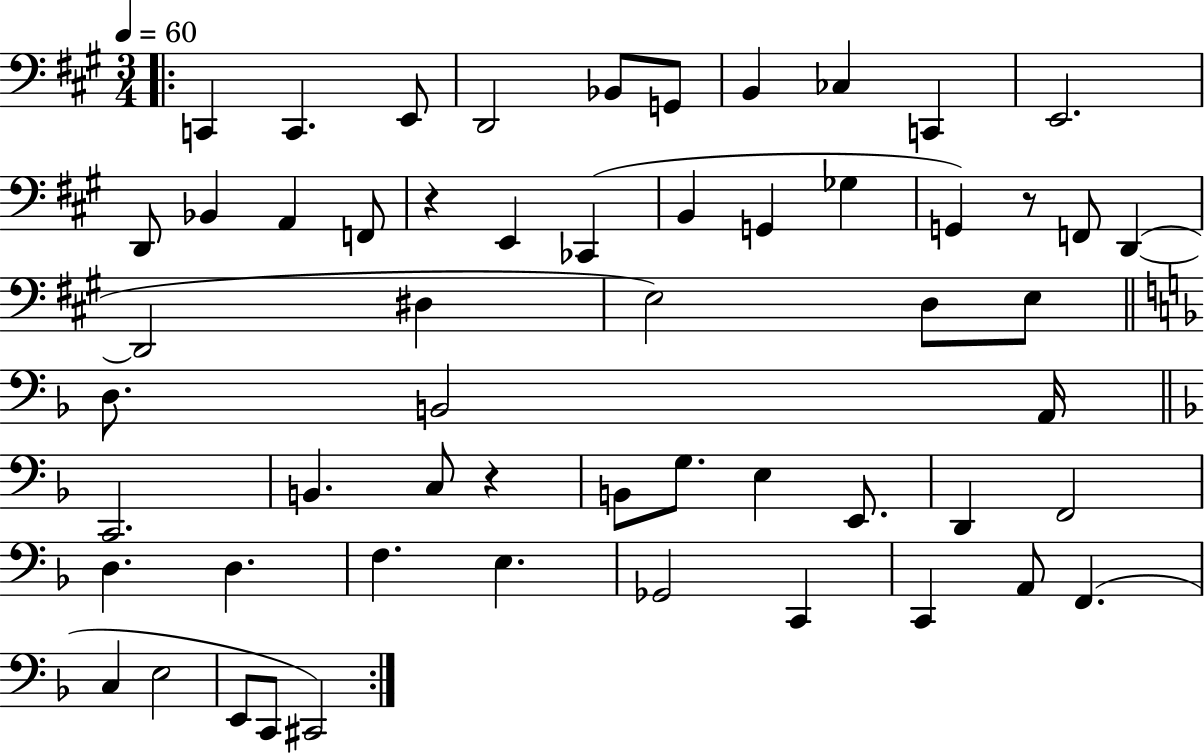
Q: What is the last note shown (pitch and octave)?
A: C#2